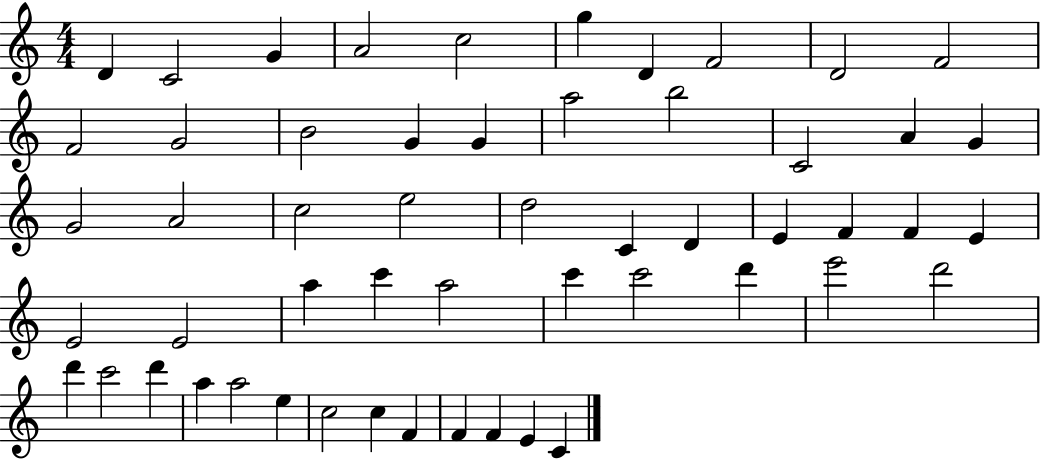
X:1
T:
M:4/4
L:1/8
K:C
D2 C4 G2 | A4 c4 | g2 D2 F4 | D4 F4 |
F4 G4 | B4 G2 G2 | a4 b4 | C4 A2 G2 |
G4 A4 | c4 e4 | d4 C2 D2 | E2 F2 F2 E2 |
E4 E4 | a2 c'2 a4 | c'2 c'4 d'2 | e'4 d'4 |
d'2 c'4 d'2 | a2 a4 e2 | c4 c2 F2 | F2 F2 E2 C2 |]